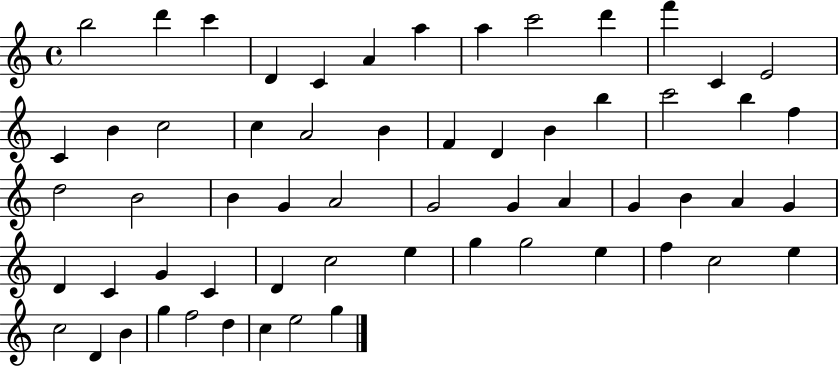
{
  \clef treble
  \time 4/4
  \defaultTimeSignature
  \key c \major
  b''2 d'''4 c'''4 | d'4 c'4 a'4 a''4 | a''4 c'''2 d'''4 | f'''4 c'4 e'2 | \break c'4 b'4 c''2 | c''4 a'2 b'4 | f'4 d'4 b'4 b''4 | c'''2 b''4 f''4 | \break d''2 b'2 | b'4 g'4 a'2 | g'2 g'4 a'4 | g'4 b'4 a'4 g'4 | \break d'4 c'4 g'4 c'4 | d'4 c''2 e''4 | g''4 g''2 e''4 | f''4 c''2 e''4 | \break c''2 d'4 b'4 | g''4 f''2 d''4 | c''4 e''2 g''4 | \bar "|."
}